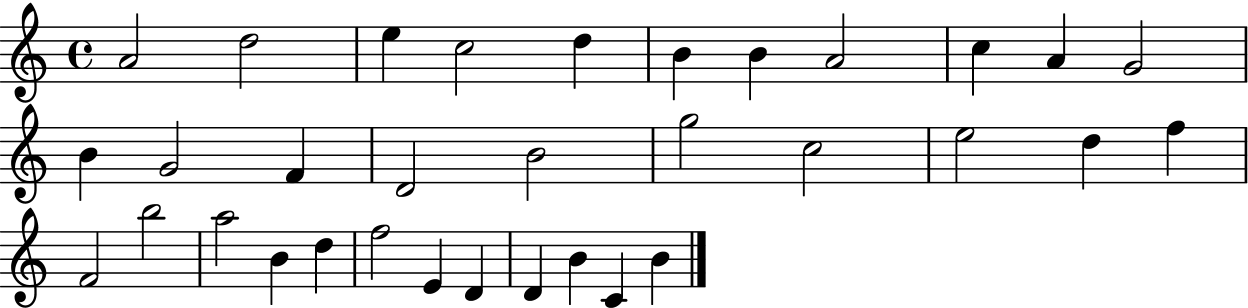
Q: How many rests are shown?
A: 0